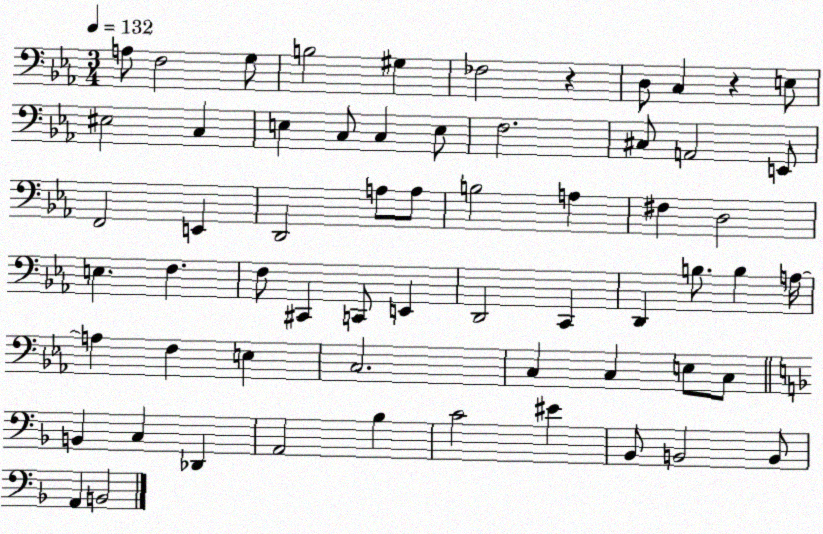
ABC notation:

X:1
T:
M:3/4
L:1/8
Q:1/4=132
K:Eb clef=bass
=A, F,4 G, | =B,4 ^G,2 | _F,4 z2 | D, C,2 z2 =E, |
^E,4 C,2 | =E,2 C, C,2 =E, | F,6 | ^C, =A,,4 =E,, |
F,,4 =E,,2 | D,,4 =A, =A, | =B,4 =A,2 | ^F,2 D,4 |
=E,3 F,3 | F, ^C,,2 =C,, =E,,2 | D,,4 C,,2 | D,,2 =B,3/2 =B,2 =A,/2- |
=A,2 F,2 =E,2 | C,6 | C,2 C,2 =E, C, ||
K:F clef=bass
=B,,2 C,2 _D,,2 | A,,4 B,2 | C4 ^E2 | B,, =B,,4 =B,, |
A,,2 =B,,4 |]